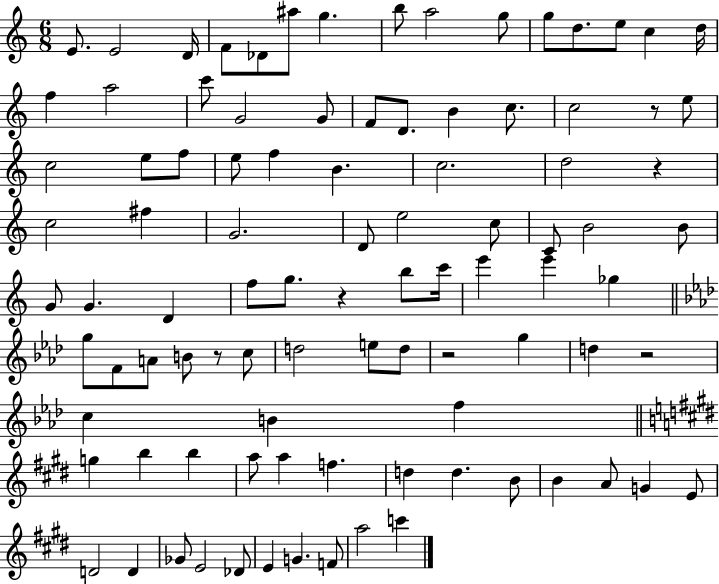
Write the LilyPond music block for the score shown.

{
  \clef treble
  \numericTimeSignature
  \time 6/8
  \key c \major
  e'8. e'2 d'16 | f'8 des'8 ais''8 g''4. | b''8 a''2 g''8 | g''8 d''8. e''8 c''4 d''16 | \break f''4 a''2 | c'''8 g'2 g'8 | f'8 d'8. b'4 c''8. | c''2 r8 e''8 | \break c''2 e''8 f''8 | e''8 f''4 b'4. | c''2. | d''2 r4 | \break c''2 fis''4 | g'2. | d'8 e''2 c''8 | c'8 b'2 b'8 | \break g'8 g'4. d'4 | f''8 g''8. r4 b''8 c'''16 | e'''4 e'''4 ges''4 | \bar "||" \break \key f \minor g''8 f'8 a'8 b'8 r8 c''8 | d''2 e''8 d''8 | r2 g''4 | d''4 r2 | \break c''4 b'4 f''4 | \bar "||" \break \key e \major g''4 b''4 b''4 | a''8 a''4 f''4. | d''4 d''4. b'8 | b'4 a'8 g'4 e'8 | \break d'2 d'4 | ges'8 e'2 des'8 | e'4 g'4. f'8 | a''2 c'''4 | \break \bar "|."
}